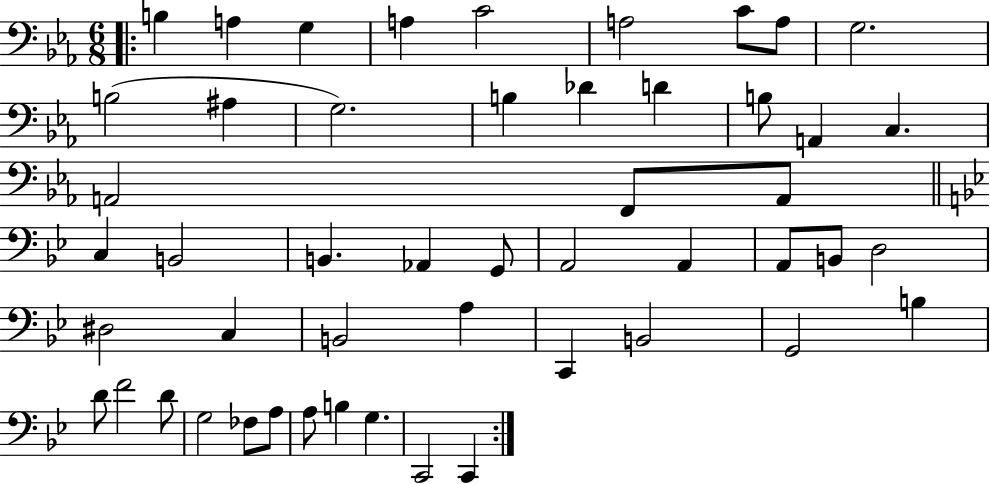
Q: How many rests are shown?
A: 0